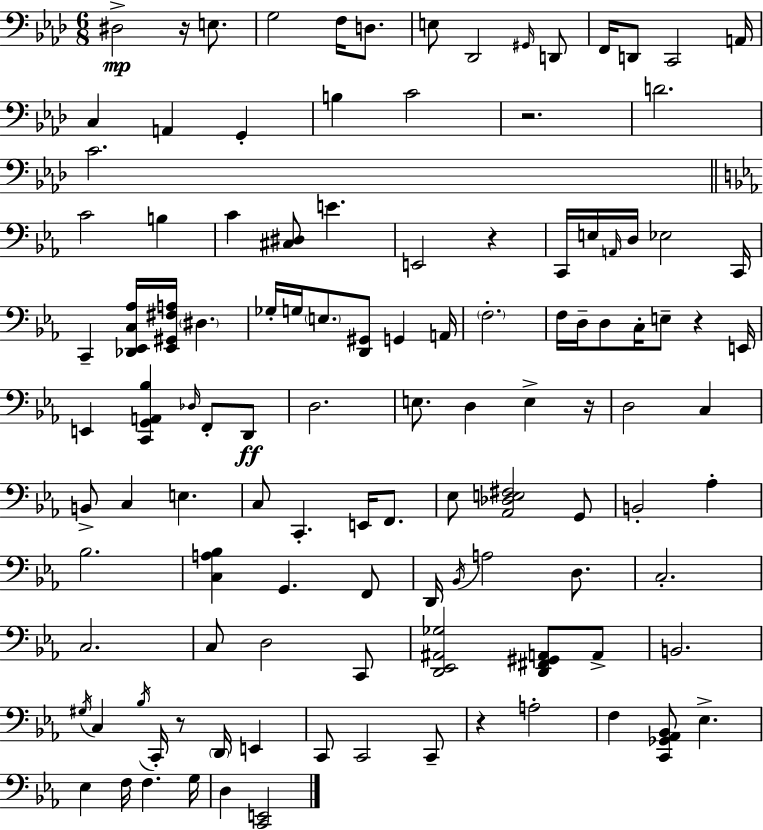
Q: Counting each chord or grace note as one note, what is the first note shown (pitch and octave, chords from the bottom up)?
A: D#3